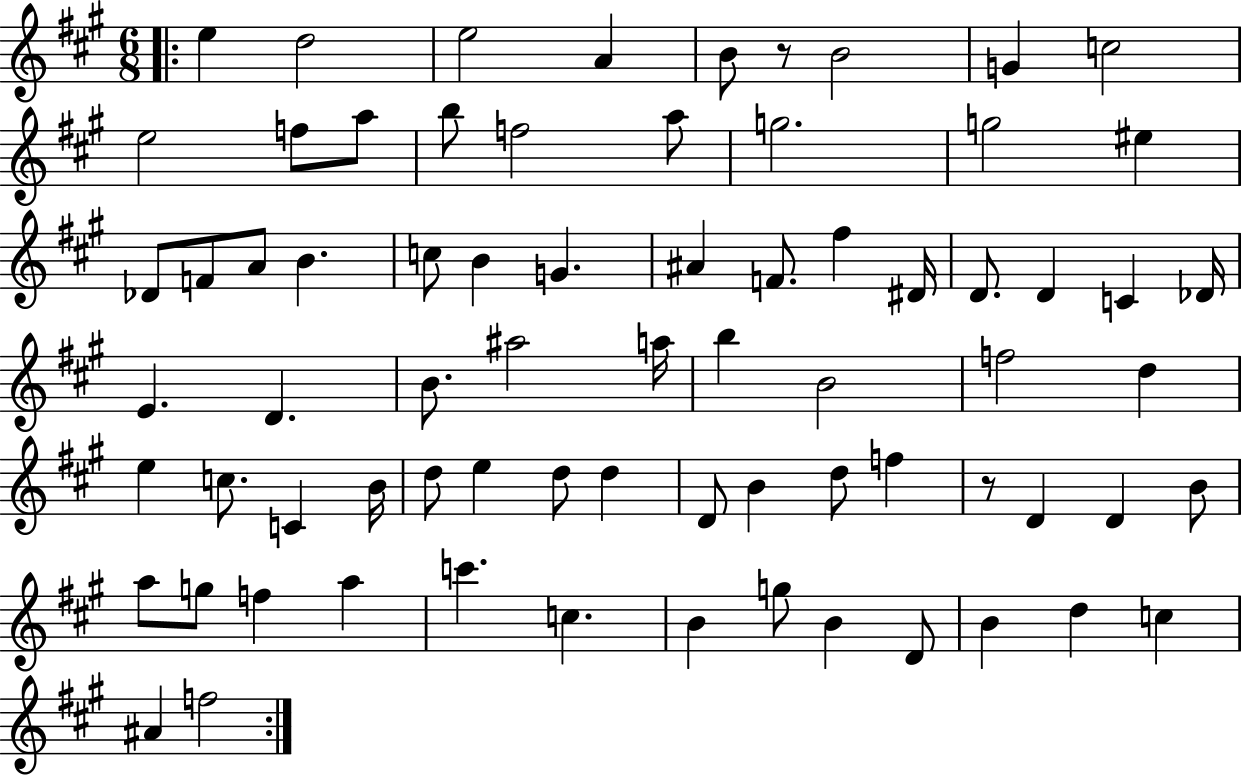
X:1
T:
M:6/8
L:1/8
K:A
|: e2 d4 | e4 A2 | B z B4 | =G2 =c4 |
e4 =f a | b =f4 a | =g6 | =g4 ^e2 |
_D =F A B3 | =c B2 =G3 | ^A2 =F3/2 ^f2 ^D/2 | D3/2 D2 =C2 _D/2 |
E3 D3 | B3/2 ^a4 =a/2 | b2 B4 | =f4 d2 |
e2 =c3/2 =C2 B/2 | d e2 d d2 | D B2 d =f2 | z D2 D2 B |
a =g =f2 a2 | =c'3 =c3 | B2 =g B2 D | B2 d2 =c2 |
^A2 =f4 :|